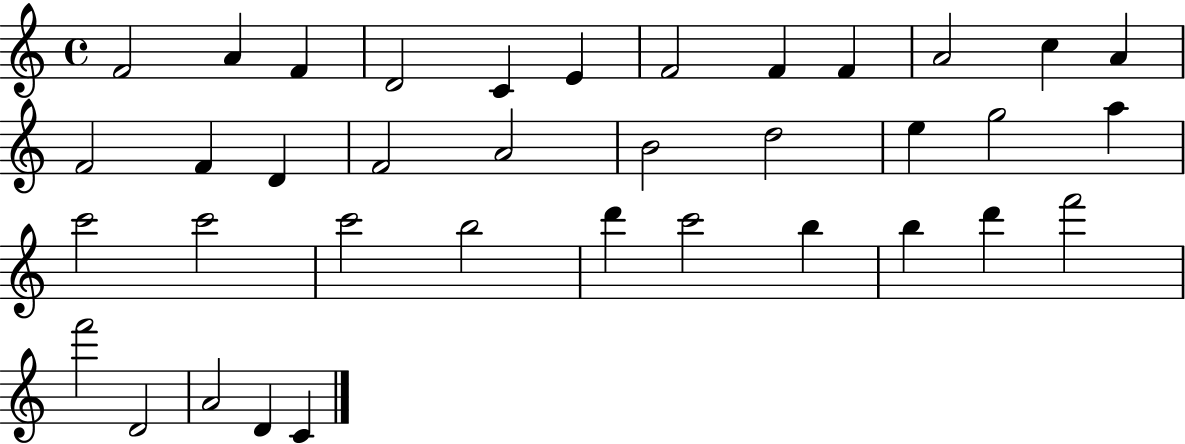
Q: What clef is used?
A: treble